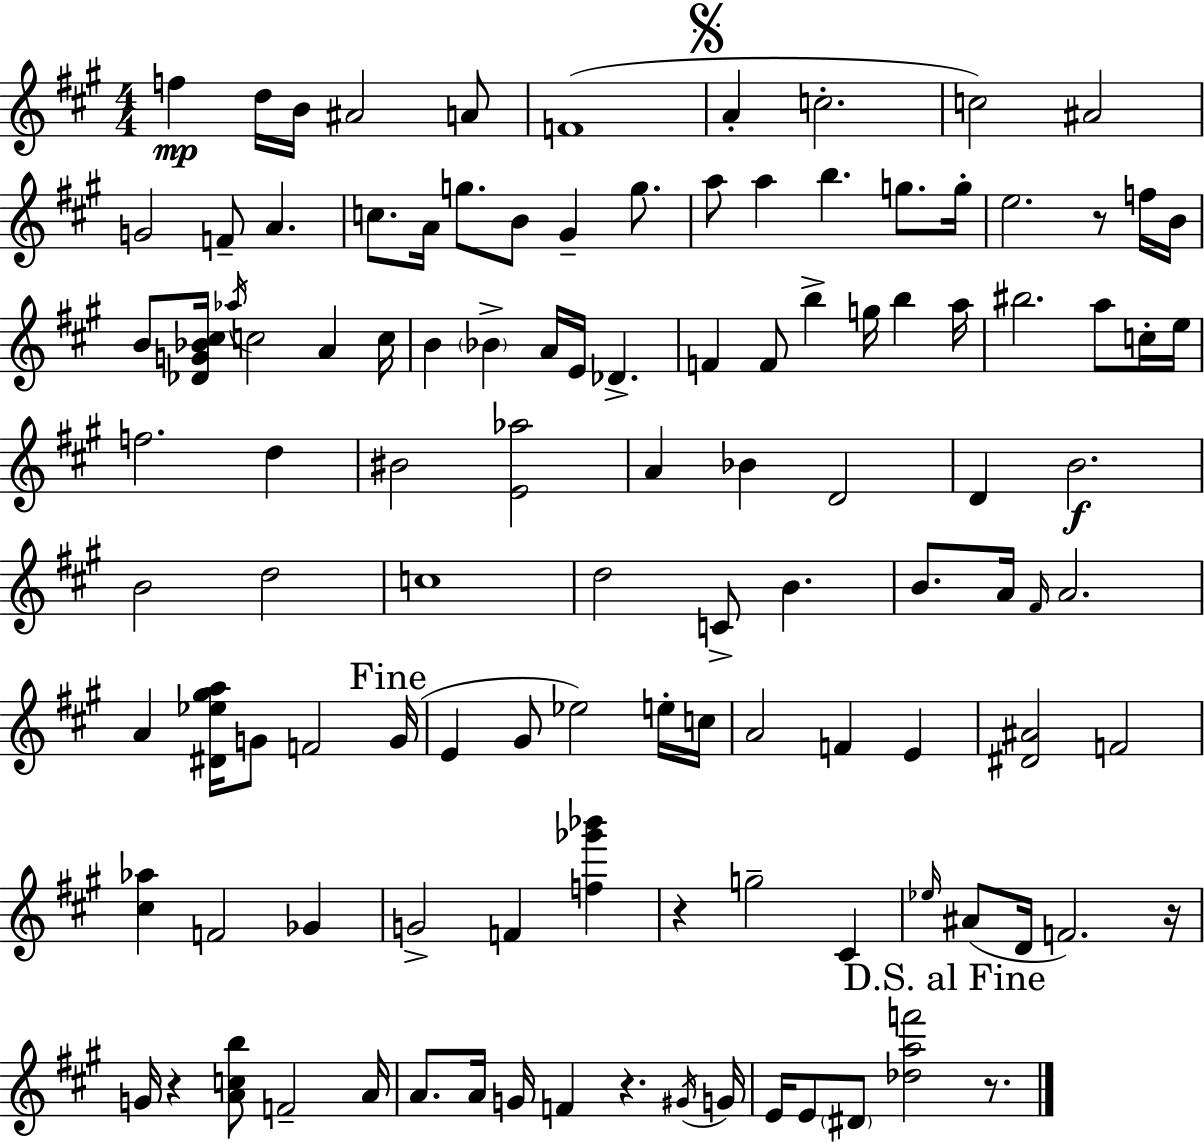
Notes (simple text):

F5/q D5/s B4/s A#4/h A4/e F4/w A4/q C5/h. C5/h A#4/h G4/h F4/e A4/q. C5/e. A4/s G5/e. B4/e G#4/q G5/e. A5/e A5/q B5/q. G5/e. G5/s E5/h. R/e F5/s B4/s B4/e [Db4,G4,Bb4,C#5]/s {Ab5/s} C5/h A4/q C5/s B4/q Bb4/q A4/s E4/s Db4/q. F4/q F4/e B5/q G5/s B5/q A5/s B#5/h. A5/e C5/s E5/s F5/h. D5/q B#4/h [E4,Ab5]/h A4/q Bb4/q D4/h D4/q B4/h. B4/h D5/h C5/w D5/h C4/e B4/q. B4/e. A4/s {F#4/s} A4/h. A4/q [D#4,Eb5,G#5,A5]/s G4/e F4/h G4/s E4/q G#4/e Eb5/h E5/s C5/s A4/h F4/q E4/q [D#4,A#4]/h F4/h [C#5,Ab5]/q F4/h Gb4/q G4/h F4/q [F5,Gb6,Bb6]/q R/q G5/h C#4/q {Eb5/s} A#4/e D4/s F4/h. R/s G4/s R/q [A4,C5,B5]/e F4/h A4/s A4/e. A4/s G4/s F4/q R/q. {G#4/s} G4/s E4/s E4/e D#4/e [Db5,A5,F6]/h R/e.